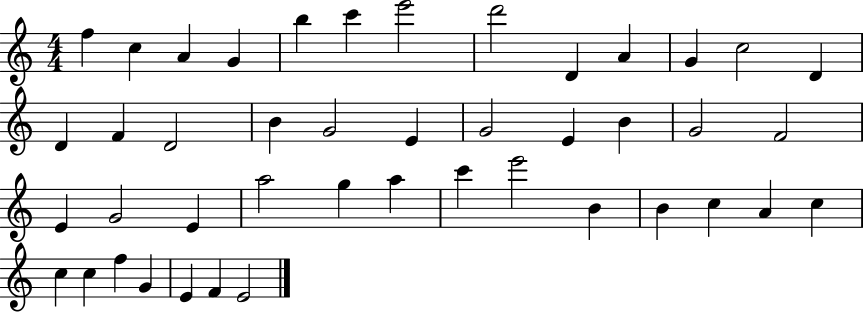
F5/q C5/q A4/q G4/q B5/q C6/q E6/h D6/h D4/q A4/q G4/q C5/h D4/q D4/q F4/q D4/h B4/q G4/h E4/q G4/h E4/q B4/q G4/h F4/h E4/q G4/h E4/q A5/h G5/q A5/q C6/q E6/h B4/q B4/q C5/q A4/q C5/q C5/q C5/q F5/q G4/q E4/q F4/q E4/h